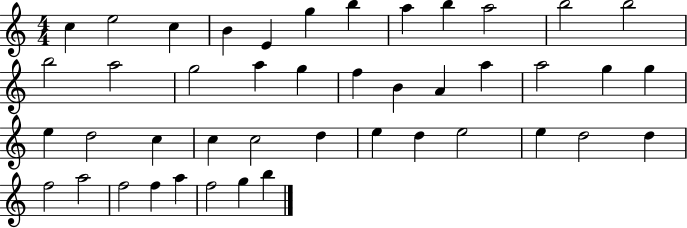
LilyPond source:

{
  \clef treble
  \numericTimeSignature
  \time 4/4
  \key c \major
  c''4 e''2 c''4 | b'4 e'4 g''4 b''4 | a''4 b''4 a''2 | b''2 b''2 | \break b''2 a''2 | g''2 a''4 g''4 | f''4 b'4 a'4 a''4 | a''2 g''4 g''4 | \break e''4 d''2 c''4 | c''4 c''2 d''4 | e''4 d''4 e''2 | e''4 d''2 d''4 | \break f''2 a''2 | f''2 f''4 a''4 | f''2 g''4 b''4 | \bar "|."
}